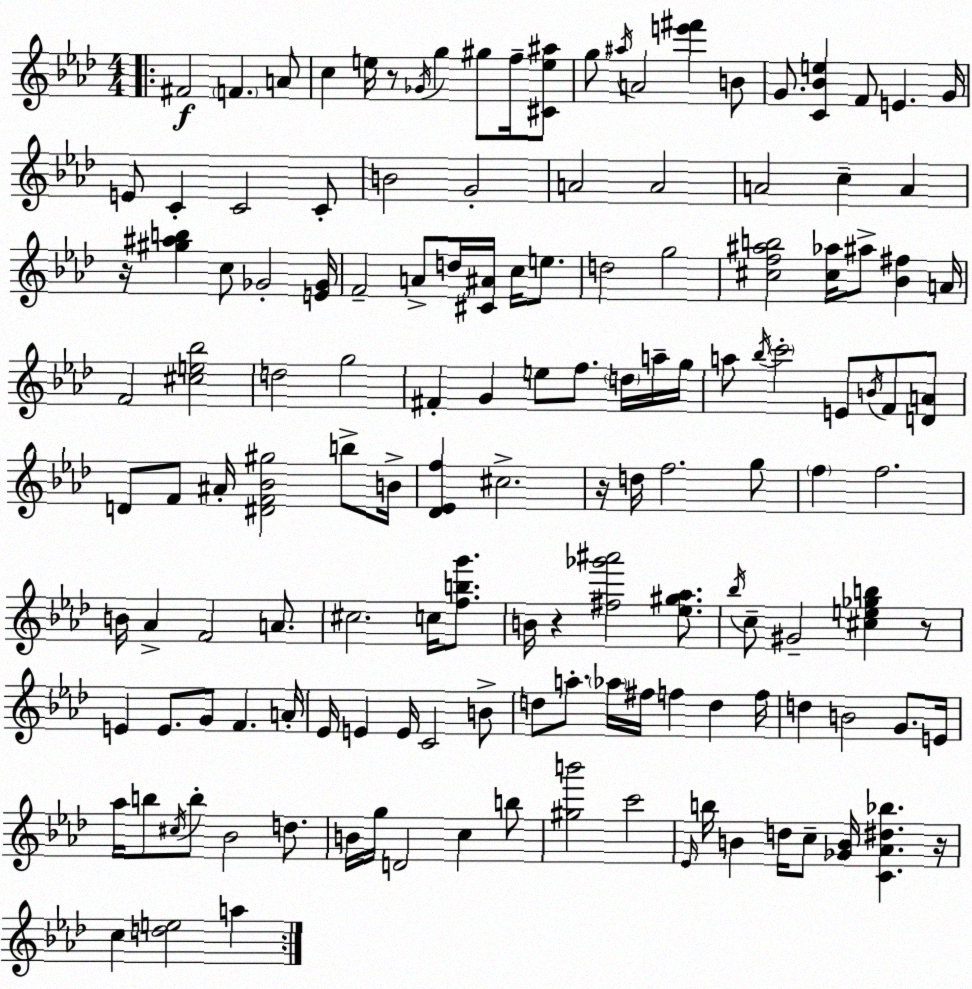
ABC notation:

X:1
T:
M:4/4
L:1/8
K:Ab
|: !f!^F4 =F3 =A | c2 =e/2 z {/_G/2} =g2 ^g !tenuto!f/2 [^C=e^a] | g {/^a/2} =A4 [=e'^f']2 =B | G3/2 [CB=e]2 F =E3 G/2 |
=E .C2 C4 .C | =B4 .G4 | =A4 =A4 | =A4 !tenuto!c2 =A2 |
z/2 [^g^a=b]2 c ._G4 [=E_G]/2 | !tenuto!F4 !accent!=A =d/2 [^C^A]/2 =c/2 =e3/2 | =d4 g4 | [^cf^a=b]4 [^c_a]/2 !accent!^a [_B^f]2 =A/2 |
F4 [^c=eb]4 | =d4 g4 | .^F2 G2 =e =f3/2 =d/2 !tenuto!=a/2 g/2 | =a {/b/2} .c'4 =E {/=B/2} F [=D=A] |
=D F .^A/2 [^DFB^g]4 !accent!=b !accent!=B/2 | [DEf]2 !accent!^c6 | z/2 =d/2 f6 g | f2 f6 |
=B/2 !accent!A2 F4 =A3/2 | ^c6 =c/2 [f=bg']3/2 | =B/2 z2 [^f_g'^a']4 [e^g_a]3/2 | {/b/2} !tenuto!c !tenuto!^G4 [^c=e_g=b]2 z |
=E2 =E3/2 G F3 .=A/2 | E/2 =E2 =E/2 C4 !accent!=B | =d .=a3/2 _a/2 ^f/2 =f2 =d2 =f/2 | =d2 =B4 G3/2 =E/2 |
a/2 =b {/^c/2} .=b _B4 =d3/2 | =B/2 g/2 =D4 c2 =b | [^g=b']4 c'4 | {E/2} =b/2 =B2 =d/2 !tenuto!c [_G=B]/2 [CA^d_b]3 z/2 |
c2 [=d=e]4 =a2 :|